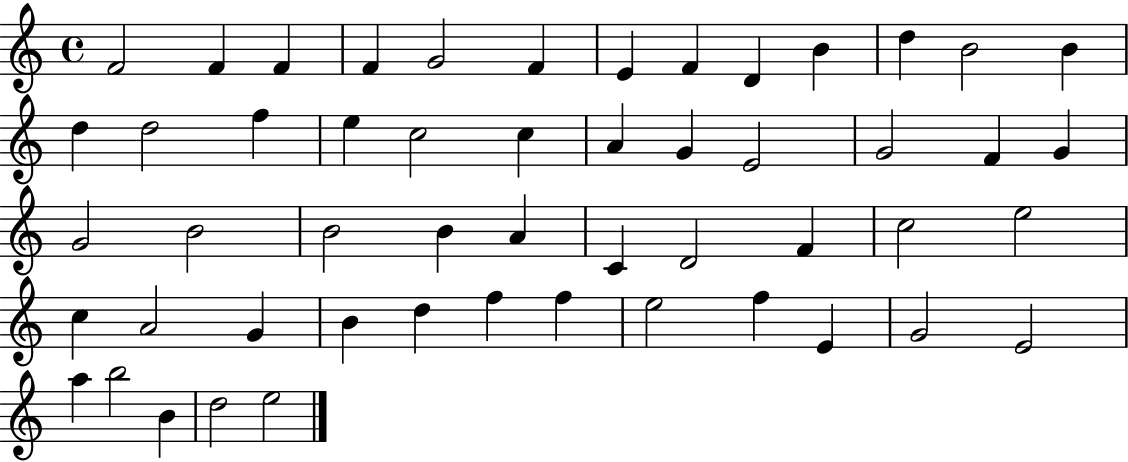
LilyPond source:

{
  \clef treble
  \time 4/4
  \defaultTimeSignature
  \key c \major
  f'2 f'4 f'4 | f'4 g'2 f'4 | e'4 f'4 d'4 b'4 | d''4 b'2 b'4 | \break d''4 d''2 f''4 | e''4 c''2 c''4 | a'4 g'4 e'2 | g'2 f'4 g'4 | \break g'2 b'2 | b'2 b'4 a'4 | c'4 d'2 f'4 | c''2 e''2 | \break c''4 a'2 g'4 | b'4 d''4 f''4 f''4 | e''2 f''4 e'4 | g'2 e'2 | \break a''4 b''2 b'4 | d''2 e''2 | \bar "|."
}